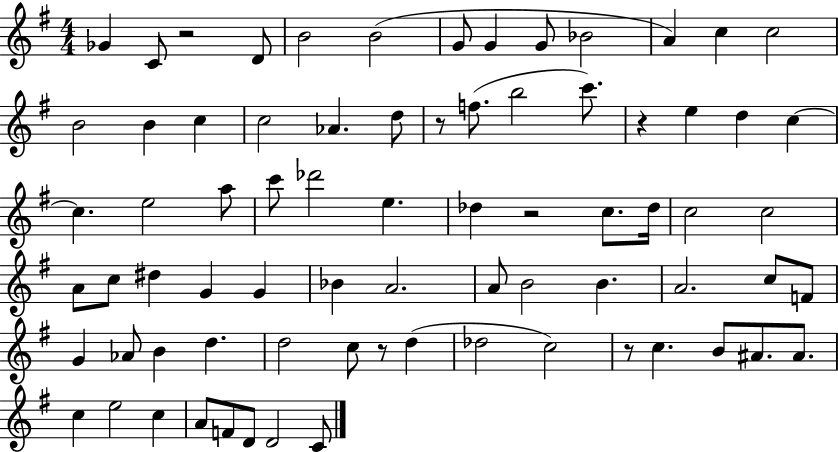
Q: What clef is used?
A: treble